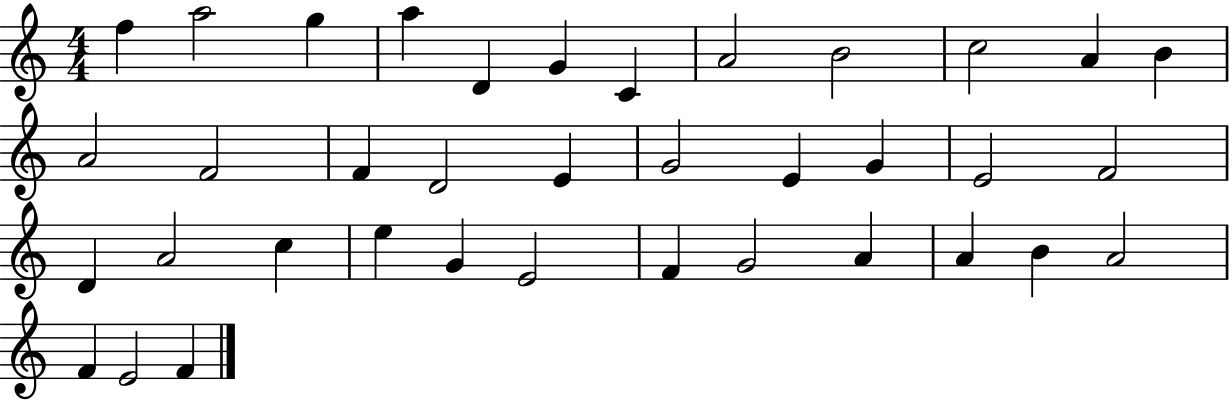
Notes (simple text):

F5/q A5/h G5/q A5/q D4/q G4/q C4/q A4/h B4/h C5/h A4/q B4/q A4/h F4/h F4/q D4/h E4/q G4/h E4/q G4/q E4/h F4/h D4/q A4/h C5/q E5/q G4/q E4/h F4/q G4/h A4/q A4/q B4/q A4/h F4/q E4/h F4/q